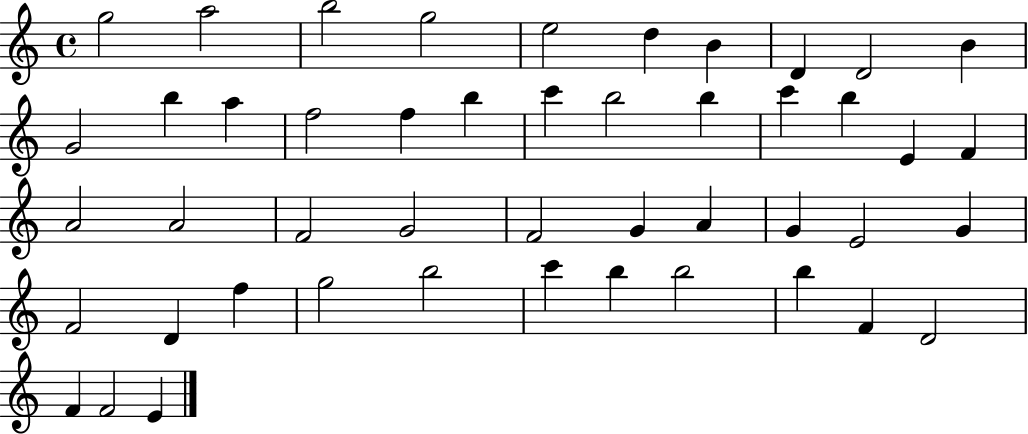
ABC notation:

X:1
T:
M:C
L:1/8
K:C
g4 a4 | b4 g4 | e4 d2 B2 | D2 D4 B2 |
G4 b2 a2 | f4 f2 b2 | c'2 b4 b2 | c'2 b2 E2 F2 |
A4 A4 | F4 G4 | F4 G2 A2 | G2 E4 G2 |
F4 D2 f2 | g4 b4 | c'2 b2 b4 | b2 F2 D4 |
F2 F4 E2 |]